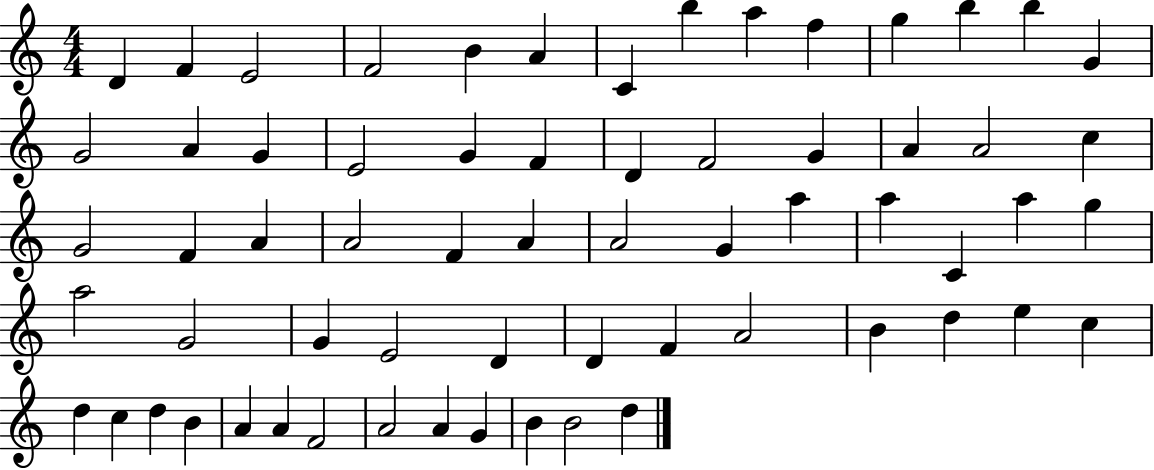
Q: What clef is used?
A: treble